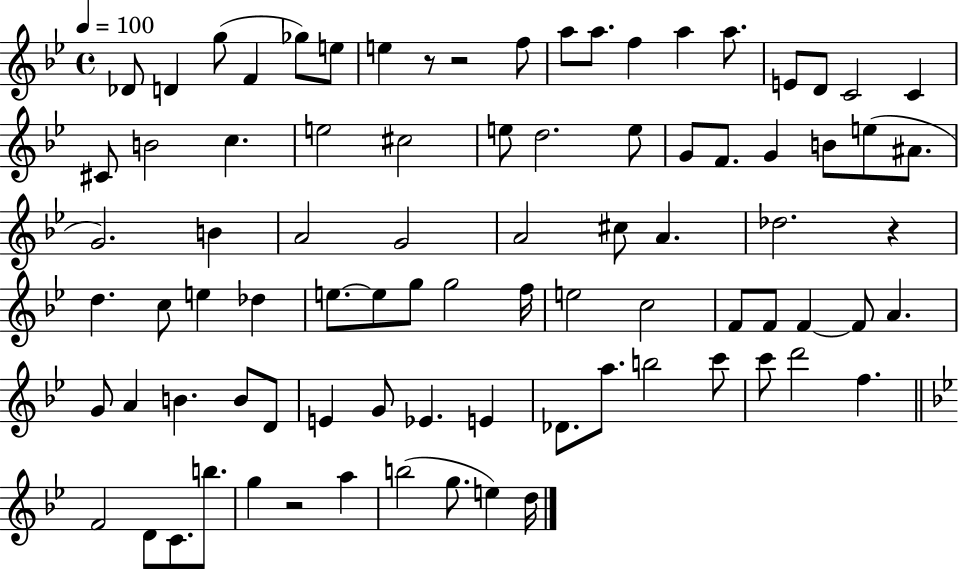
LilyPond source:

{
  \clef treble
  \time 4/4
  \defaultTimeSignature
  \key bes \major
  \tempo 4 = 100
  des'8 d'4 g''8( f'4 ges''8) e''8 | e''4 r8 r2 f''8 | a''8 a''8. f''4 a''4 a''8. | e'8 d'8 c'2 c'4 | \break cis'8 b'2 c''4. | e''2 cis''2 | e''8 d''2. e''8 | g'8 f'8. g'4 b'8 e''8( ais'8. | \break g'2.) b'4 | a'2 g'2 | a'2 cis''8 a'4. | des''2. r4 | \break d''4. c''8 e''4 des''4 | e''8.~ e''8 g''8 g''2 f''16 | e''2 c''2 | f'8 f'8 f'4~ f'8 a'4. | \break g'8 a'4 b'4. b'8 d'8 | e'4 g'8 ees'4. e'4 | des'8. a''8. b''2 c'''8 | c'''8 d'''2 f''4. | \break \bar "||" \break \key bes \major f'2 d'8 c'8. b''8. | g''4 r2 a''4 | b''2( g''8. e''4) d''16 | \bar "|."
}